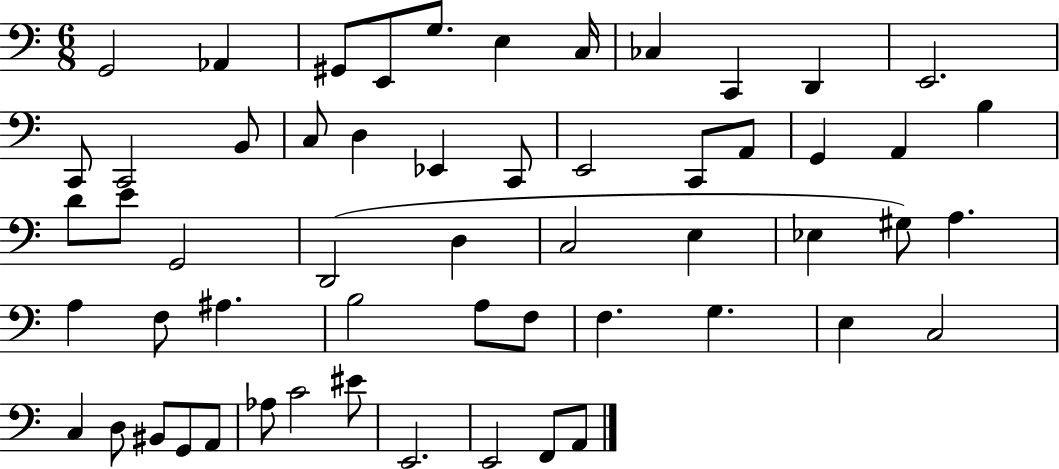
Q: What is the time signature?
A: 6/8